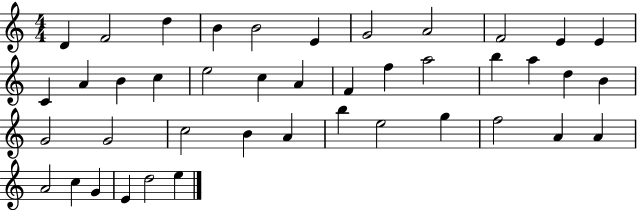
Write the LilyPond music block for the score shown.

{
  \clef treble
  \numericTimeSignature
  \time 4/4
  \key c \major
  d'4 f'2 d''4 | b'4 b'2 e'4 | g'2 a'2 | f'2 e'4 e'4 | \break c'4 a'4 b'4 c''4 | e''2 c''4 a'4 | f'4 f''4 a''2 | b''4 a''4 d''4 b'4 | \break g'2 g'2 | c''2 b'4 a'4 | b''4 e''2 g''4 | f''2 a'4 a'4 | \break a'2 c''4 g'4 | e'4 d''2 e''4 | \bar "|."
}